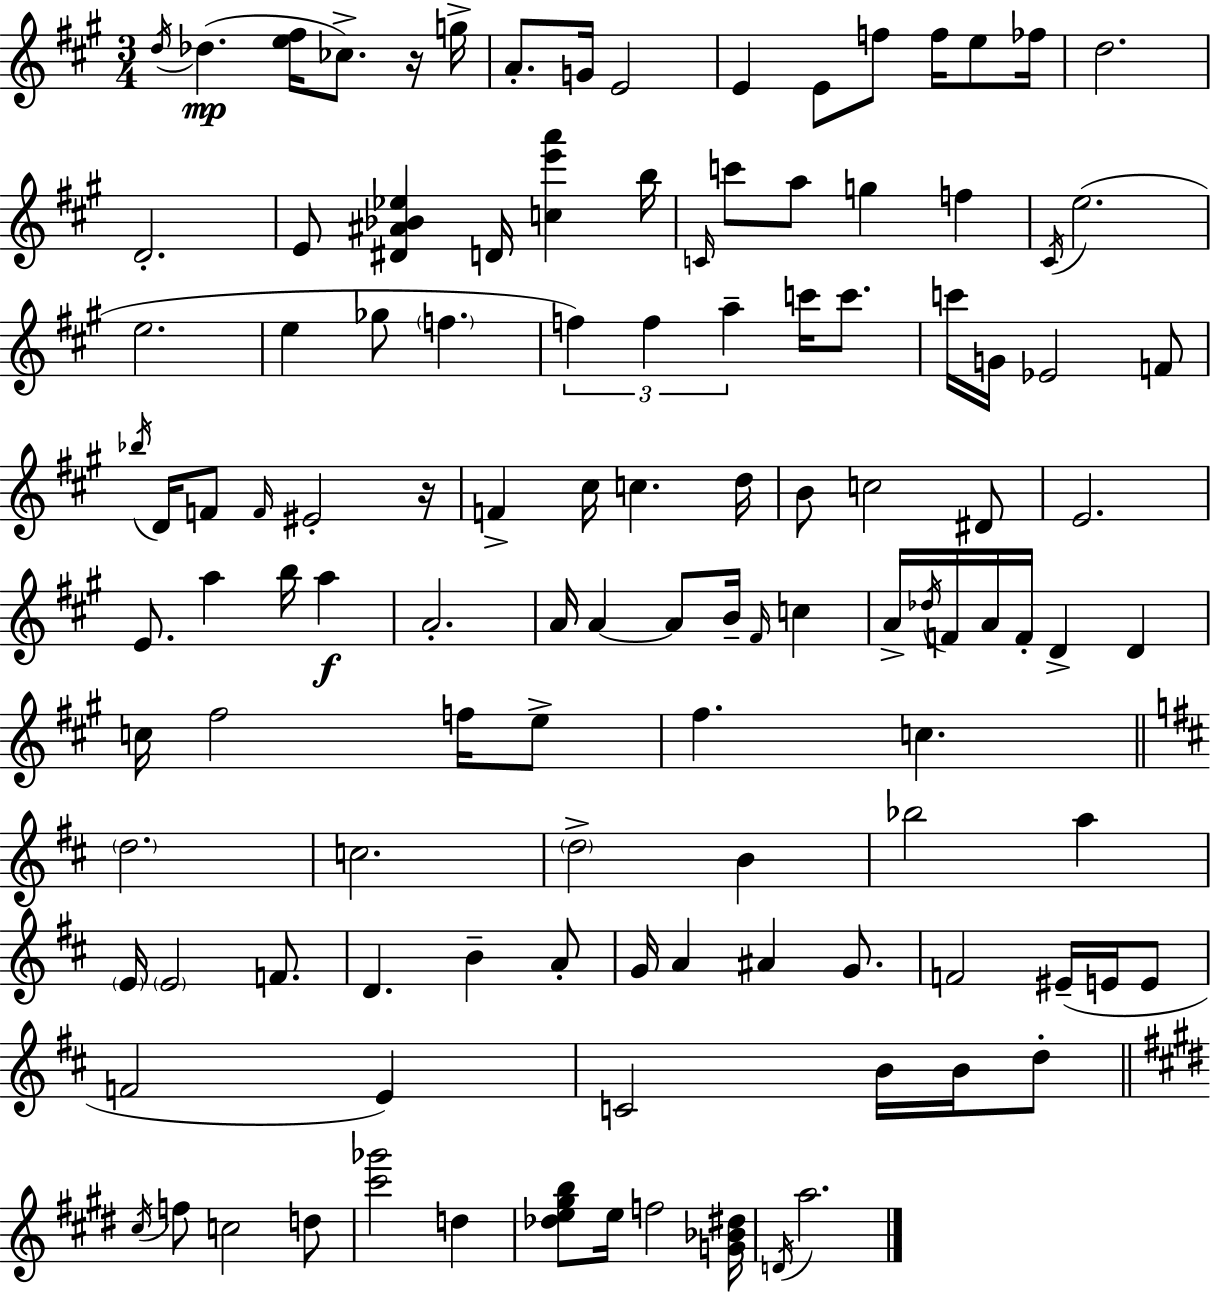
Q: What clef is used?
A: treble